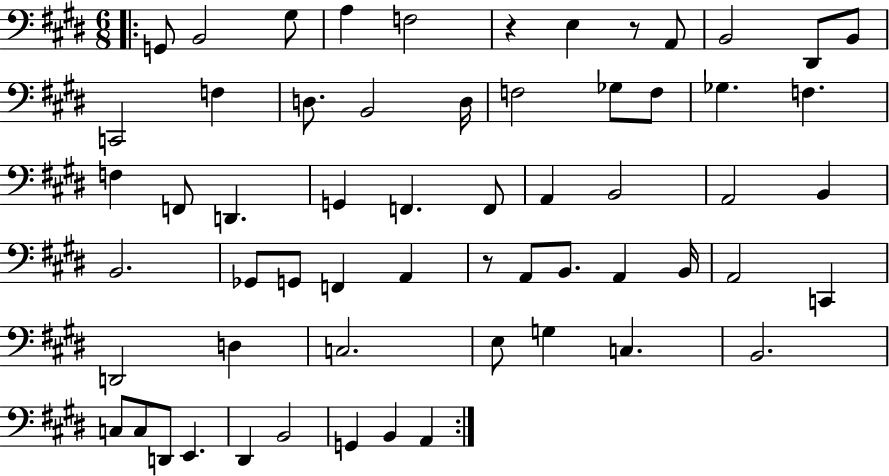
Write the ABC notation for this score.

X:1
T:
M:6/8
L:1/8
K:E clef=bass
|: =G,, B,,4 ^G, | A,2 =F,4 | z2 E,2 z A,, | B,,4 D,, B,, |
=C,,4 =F,2 | =D,3/2 B,,4 =D,/2 | =F,4 _G, =F, | _G,3 =F,3 |
=F,2 =F,, =D,,3 | =G,,2 =F,,3 =F,, | A,,2 B,,4 | A,,4 B,,2 |
B,,6 | _G,, =G,, =F,,2 A,,2 | z A,, B,,3/2 A,,2 B,,/2 | A,,4 =C,,2 |
=D,,4 =D,2 | =C,6 | E, =G,2 =C,3 | B,,6 |
=C, =C, =D,, E,,3 | D,,2 B,,4 | =G,,2 B,,2 A,,2 :|